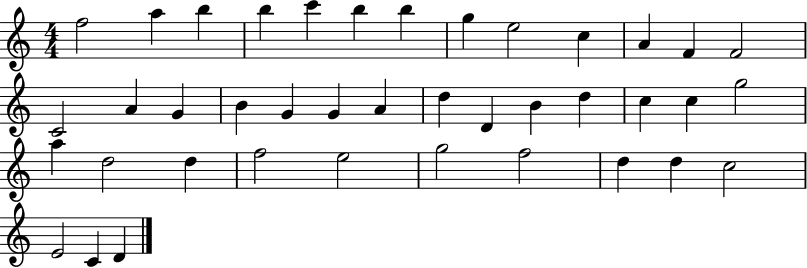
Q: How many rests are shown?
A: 0